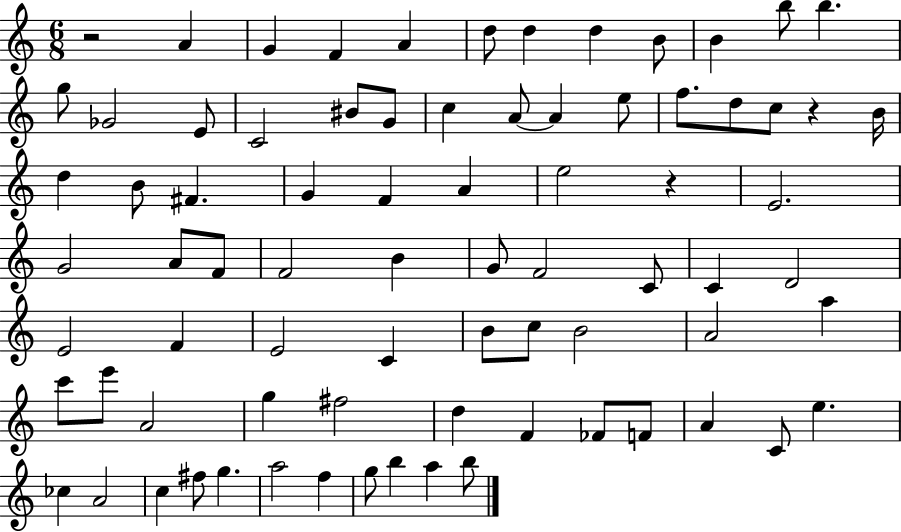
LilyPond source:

{
  \clef treble
  \numericTimeSignature
  \time 6/8
  \key c \major
  r2 a'4 | g'4 f'4 a'4 | d''8 d''4 d''4 b'8 | b'4 b''8 b''4. | \break g''8 ges'2 e'8 | c'2 bis'8 g'8 | c''4 a'8~ a'4 e''8 | f''8. d''8 c''8 r4 b'16 | \break d''4 b'8 fis'4. | g'4 f'4 a'4 | e''2 r4 | e'2. | \break g'2 a'8 f'8 | f'2 b'4 | g'8 f'2 c'8 | c'4 d'2 | \break e'2 f'4 | e'2 c'4 | b'8 c''8 b'2 | a'2 a''4 | \break c'''8 e'''8 a'2 | g''4 fis''2 | d''4 f'4 fes'8 f'8 | a'4 c'8 e''4. | \break ces''4 a'2 | c''4 fis''8 g''4. | a''2 f''4 | g''8 b''4 a''4 b''8 | \break \bar "|."
}